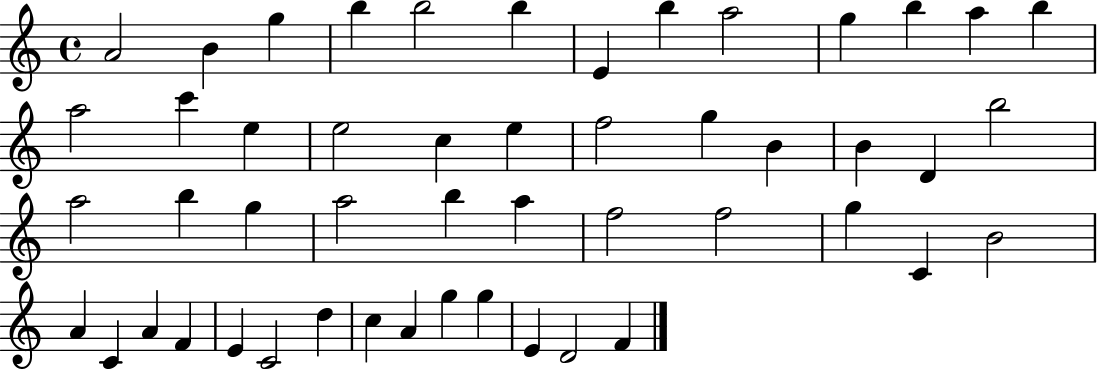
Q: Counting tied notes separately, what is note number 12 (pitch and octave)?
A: A5